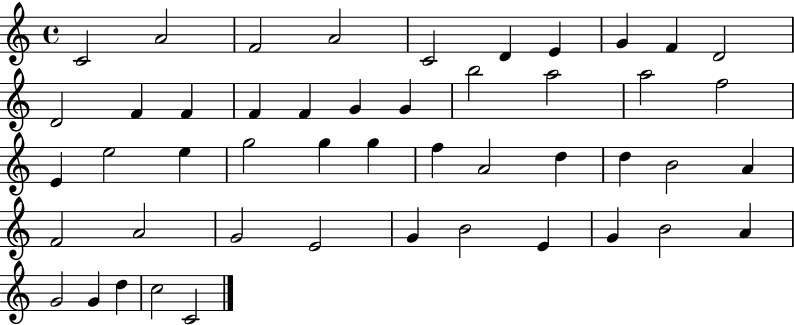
C4/h A4/h F4/h A4/h C4/h D4/q E4/q G4/q F4/q D4/h D4/h F4/q F4/q F4/q F4/q G4/q G4/q B5/h A5/h A5/h F5/h E4/q E5/h E5/q G5/h G5/q G5/q F5/q A4/h D5/q D5/q B4/h A4/q F4/h A4/h G4/h E4/h G4/q B4/h E4/q G4/q B4/h A4/q G4/h G4/q D5/q C5/h C4/h